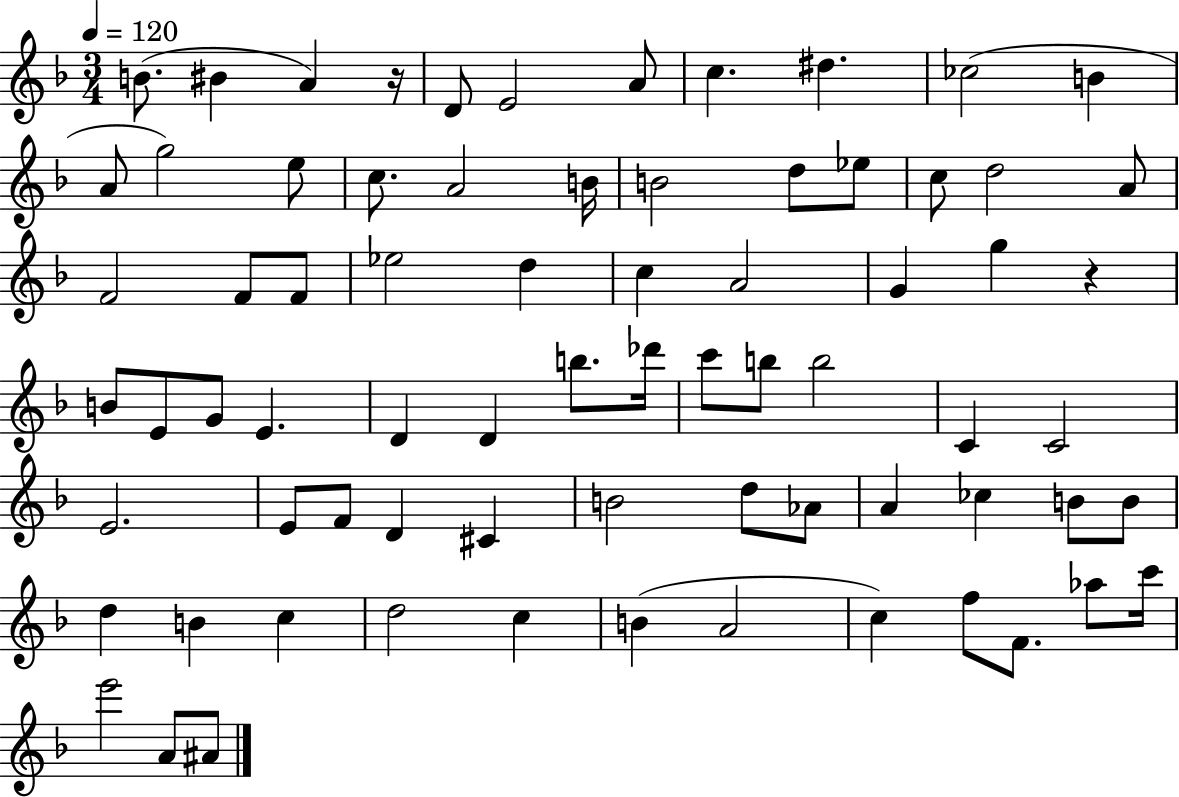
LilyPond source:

{
  \clef treble
  \numericTimeSignature
  \time 3/4
  \key f \major
  \tempo 4 = 120
  b'8.( bis'4 a'4) r16 | d'8 e'2 a'8 | c''4. dis''4. | ces''2( b'4 | \break a'8 g''2) e''8 | c''8. a'2 b'16 | b'2 d''8 ees''8 | c''8 d''2 a'8 | \break f'2 f'8 f'8 | ees''2 d''4 | c''4 a'2 | g'4 g''4 r4 | \break b'8 e'8 g'8 e'4. | d'4 d'4 b''8. des'''16 | c'''8 b''8 b''2 | c'4 c'2 | \break e'2. | e'8 f'8 d'4 cis'4 | b'2 d''8 aes'8 | a'4 ces''4 b'8 b'8 | \break d''4 b'4 c''4 | d''2 c''4 | b'4( a'2 | c''4) f''8 f'8. aes''8 c'''16 | \break e'''2 a'8 ais'8 | \bar "|."
}